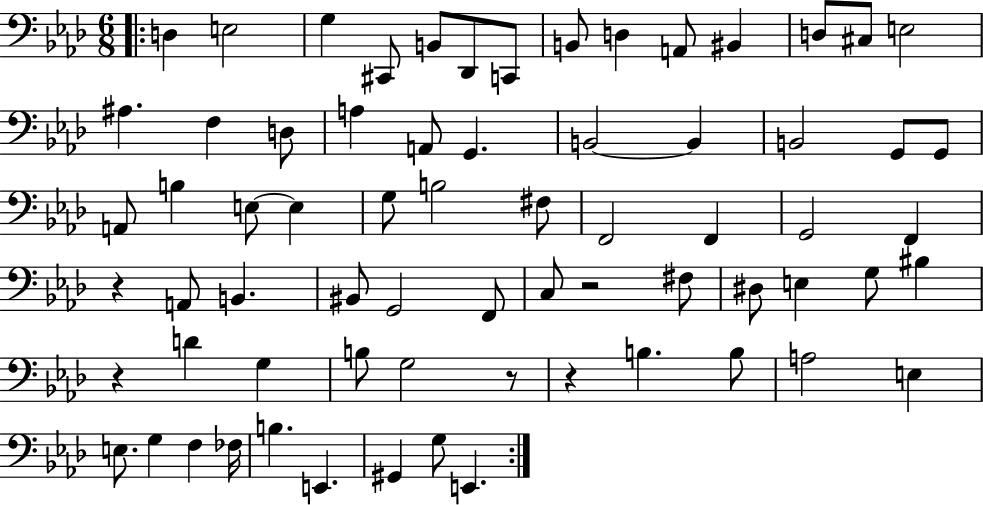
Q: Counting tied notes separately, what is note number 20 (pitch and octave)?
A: G2